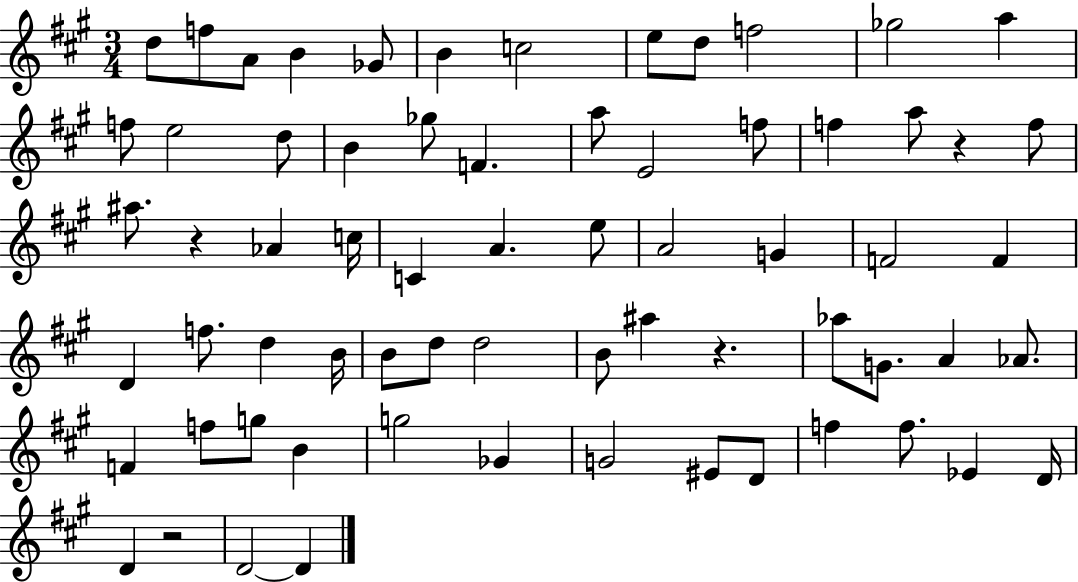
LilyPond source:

{
  \clef treble
  \numericTimeSignature
  \time 3/4
  \key a \major
  d''8 f''8 a'8 b'4 ges'8 | b'4 c''2 | e''8 d''8 f''2 | ges''2 a''4 | \break f''8 e''2 d''8 | b'4 ges''8 f'4. | a''8 e'2 f''8 | f''4 a''8 r4 f''8 | \break ais''8. r4 aes'4 c''16 | c'4 a'4. e''8 | a'2 g'4 | f'2 f'4 | \break d'4 f''8. d''4 b'16 | b'8 d''8 d''2 | b'8 ais''4 r4. | aes''8 g'8. a'4 aes'8. | \break f'4 f''8 g''8 b'4 | g''2 ges'4 | g'2 eis'8 d'8 | f''4 f''8. ees'4 d'16 | \break d'4 r2 | d'2~ d'4 | \bar "|."
}